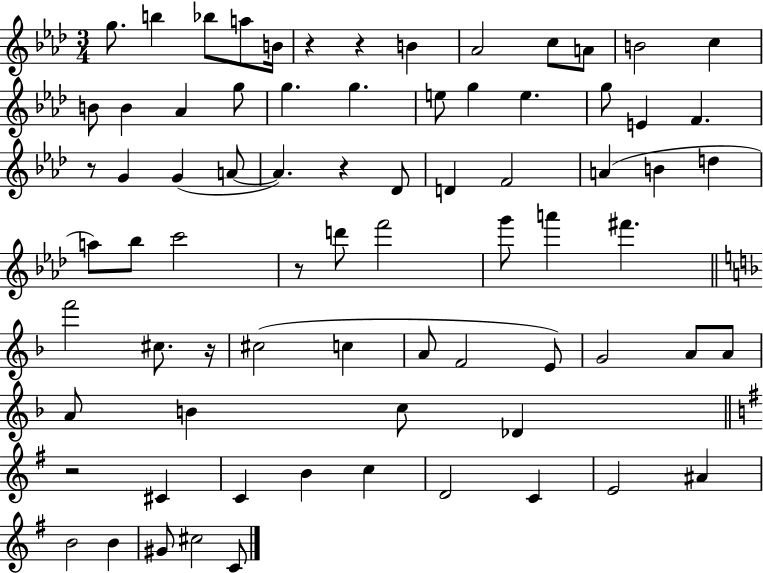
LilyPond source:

{
  \clef treble
  \numericTimeSignature
  \time 3/4
  \key aes \major
  g''8. b''4 bes''8 a''8 b'16 | r4 r4 b'4 | aes'2 c''8 a'8 | b'2 c''4 | \break b'8 b'4 aes'4 g''8 | g''4. g''4. | e''8 g''4 e''4. | g''8 e'4 f'4. | \break r8 g'4 g'4( a'8~ | a'4.) r4 des'8 | d'4 f'2 | a'4( b'4 d''4 | \break a''8) bes''8 c'''2 | r8 d'''8 f'''2 | g'''8 a'''4 fis'''4. | \bar "||" \break \key d \minor f'''2 cis''8. r16 | cis''2( c''4 | a'8 f'2 e'8) | g'2 a'8 a'8 | \break a'8 b'4 c''8 des'4 | \bar "||" \break \key g \major r2 cis'4 | c'4 b'4 c''4 | d'2 c'4 | e'2 ais'4 | \break b'2 b'4 | gis'8 cis''2 c'8 | \bar "|."
}